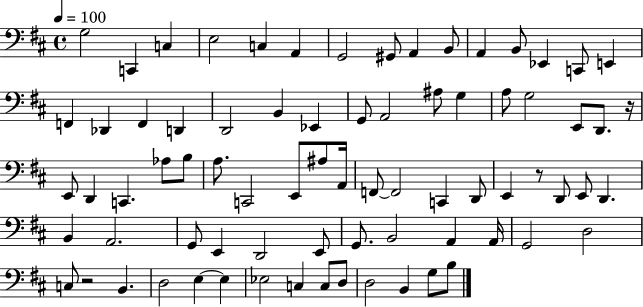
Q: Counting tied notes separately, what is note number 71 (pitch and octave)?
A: B2